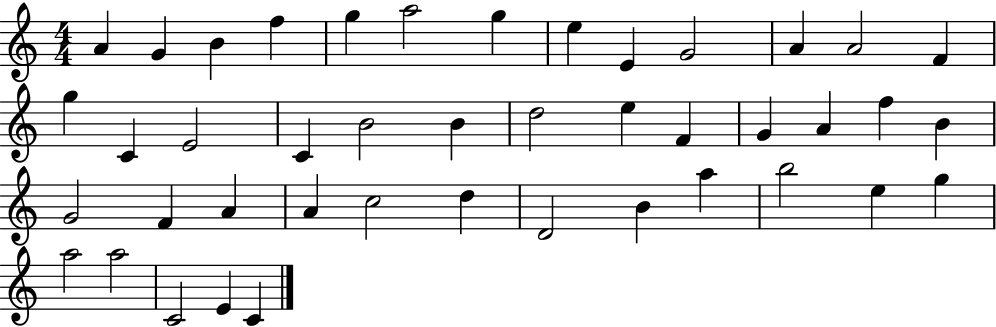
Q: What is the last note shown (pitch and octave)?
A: C4